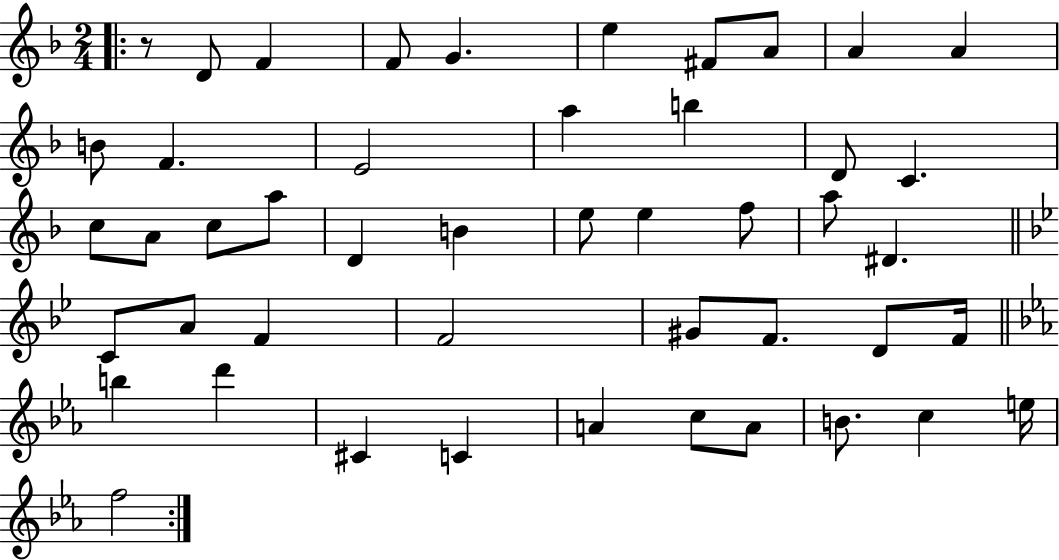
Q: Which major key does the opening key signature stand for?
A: F major